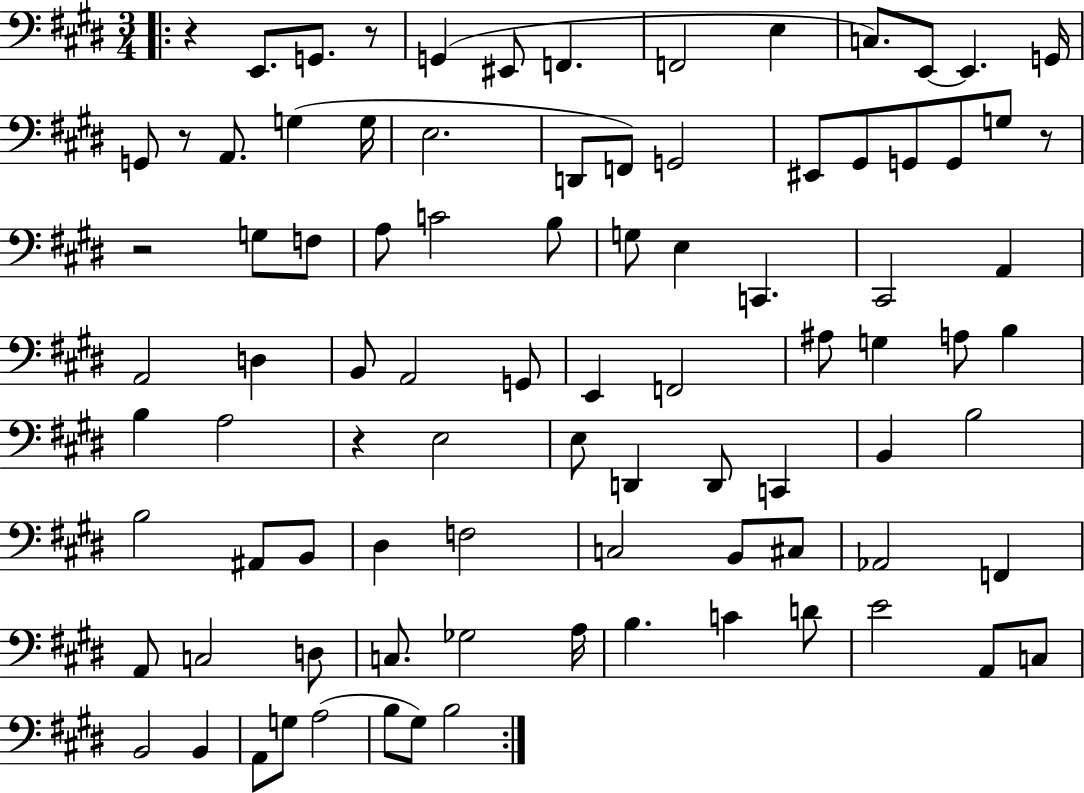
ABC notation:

X:1
T:
M:3/4
L:1/8
K:E clef=bass
|: z2 E,,3/2 =G,,3/2 z | (=G,,2 ^E,, =F,,3 | =F,,4 E,2 | =C,3/2) E,,- E,,3 =G,,/2 |
=G,, z A,,3/2 (=G,2 =G,/2 | E,6 | =D,, =F,,) =G,,4 | ^E,, G,, =G,, =G,, =G, z |
z4 =G, =F, | A, =C4 B, | =G, E,2 =C,,3 | C,,4 A,,2 |
A,,4 =D,2 | B,, A,,4 =G,, | E,,2 =F,,4 | ^A, =G,2 =A, B,2 |
B,2 A,4 | z2 E,4 | E, =D,,2 =D,, =C,,2 | B,,2 B,4 |
B,4 ^A,, B,, | D,2 =F,4 | =C,4 B,, ^C, | _A,,4 =F,,2 |
A,, =C,4 =D, | =C,3/2 _G,4 A,/2 | B,3 =C2 =D | E4 A,, =C, |
B,,4 B,,2 | A,, =G, (A,4 | B, G,) B,4 :|